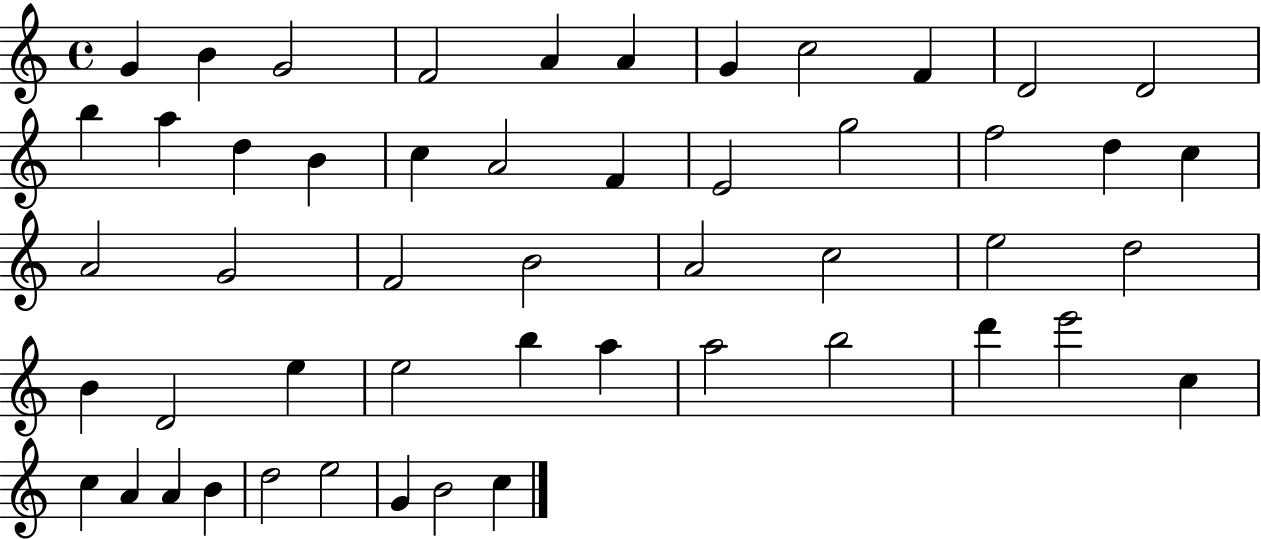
{
  \clef treble
  \time 4/4
  \defaultTimeSignature
  \key c \major
  g'4 b'4 g'2 | f'2 a'4 a'4 | g'4 c''2 f'4 | d'2 d'2 | \break b''4 a''4 d''4 b'4 | c''4 a'2 f'4 | e'2 g''2 | f''2 d''4 c''4 | \break a'2 g'2 | f'2 b'2 | a'2 c''2 | e''2 d''2 | \break b'4 d'2 e''4 | e''2 b''4 a''4 | a''2 b''2 | d'''4 e'''2 c''4 | \break c''4 a'4 a'4 b'4 | d''2 e''2 | g'4 b'2 c''4 | \bar "|."
}